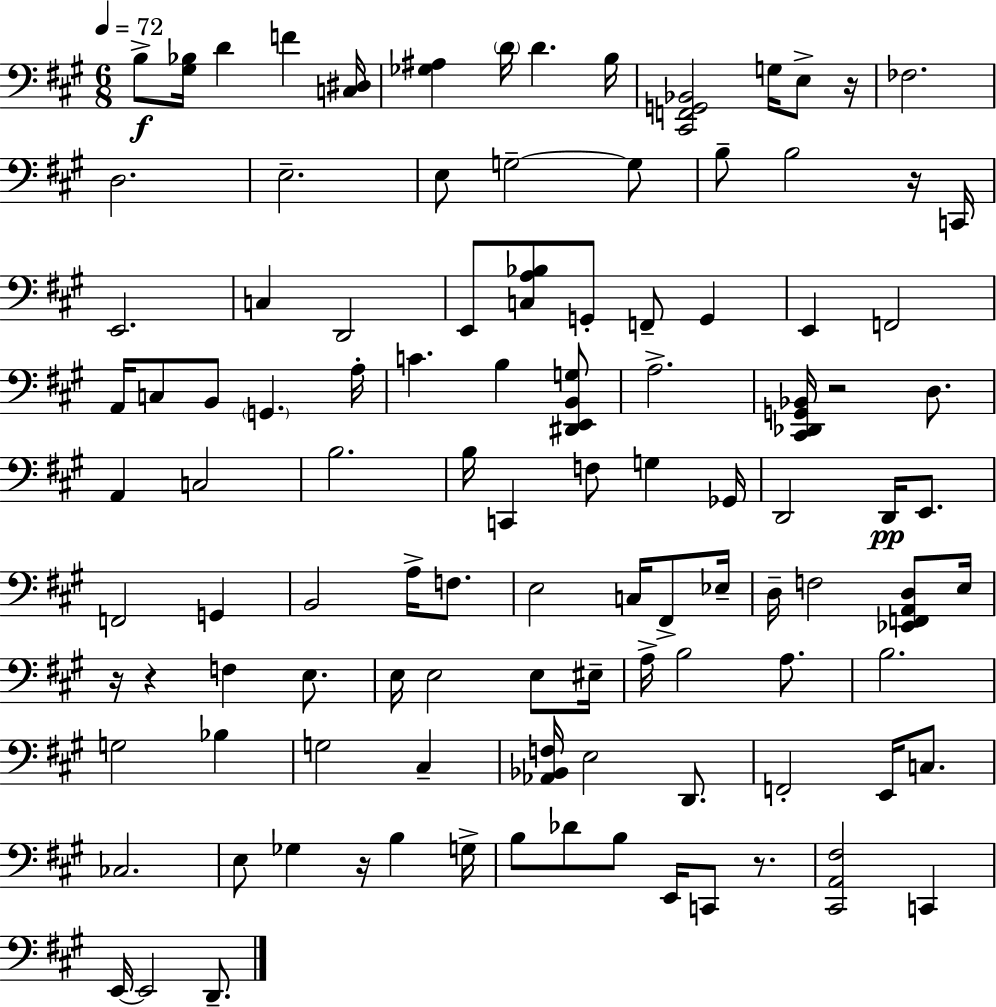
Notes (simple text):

B3/e [G#3,Bb3]/s D4/q F4/q [C3,D#3]/s [Gb3,A#3]/q D4/s D4/q. B3/s [C#2,F2,G2,Bb2]/h G3/s E3/e R/s Fb3/h. D3/h. E3/h. E3/e G3/h G3/e B3/e B3/h R/s C2/s E2/h. C3/q D2/h E2/e [C3,A3,Bb3]/e G2/e F2/e G2/q E2/q F2/h A2/s C3/e B2/e G2/q. A3/s C4/q. B3/q [D#2,E2,B2,G3]/e A3/h. [C#2,Db2,G2,Bb2]/s R/h D3/e. A2/q C3/h B3/h. B3/s C2/q F3/e G3/q Gb2/s D2/h D2/s E2/e. F2/h G2/q B2/h A3/s F3/e. E3/h C3/s F#2/e Eb3/s D3/s F3/h [Eb2,F2,A2,D3]/e E3/s R/s R/q F3/q E3/e. E3/s E3/h E3/e E#3/s A3/s B3/h A3/e. B3/h. G3/h Bb3/q G3/h C#3/q [Ab2,Bb2,F3]/s E3/h D2/e. F2/h E2/s C3/e. Cb3/h. E3/e Gb3/q R/s B3/q G3/s B3/e Db4/e B3/e E2/s C2/e R/e. [C#2,A2,F#3]/h C2/q E2/s E2/h D2/e.